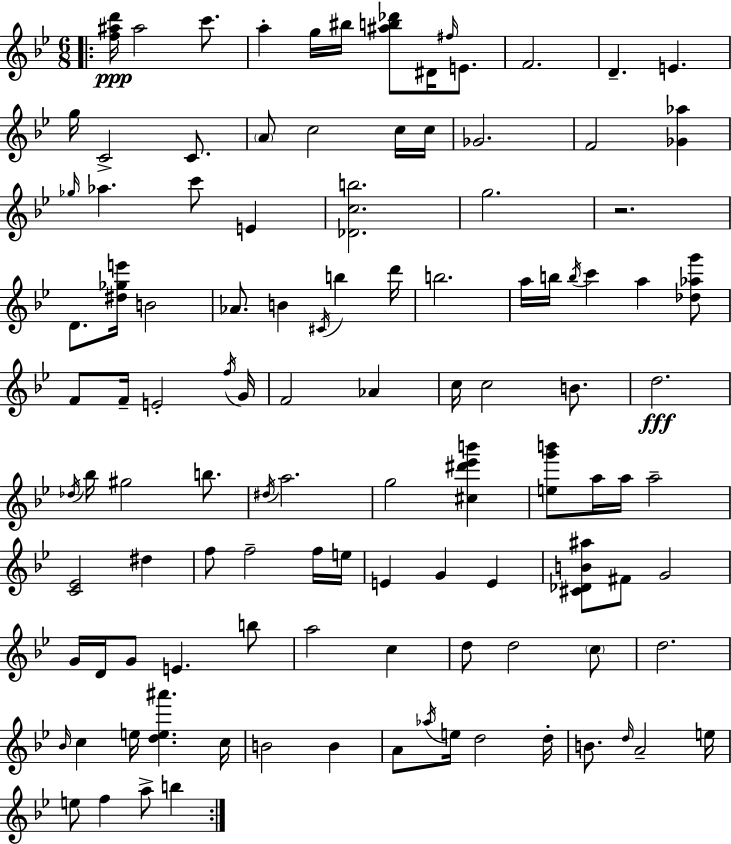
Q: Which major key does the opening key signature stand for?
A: Bb major